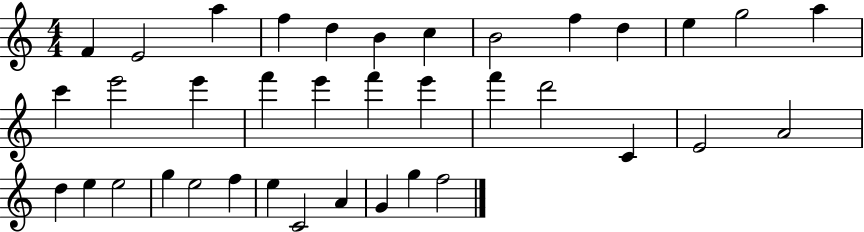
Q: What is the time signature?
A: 4/4